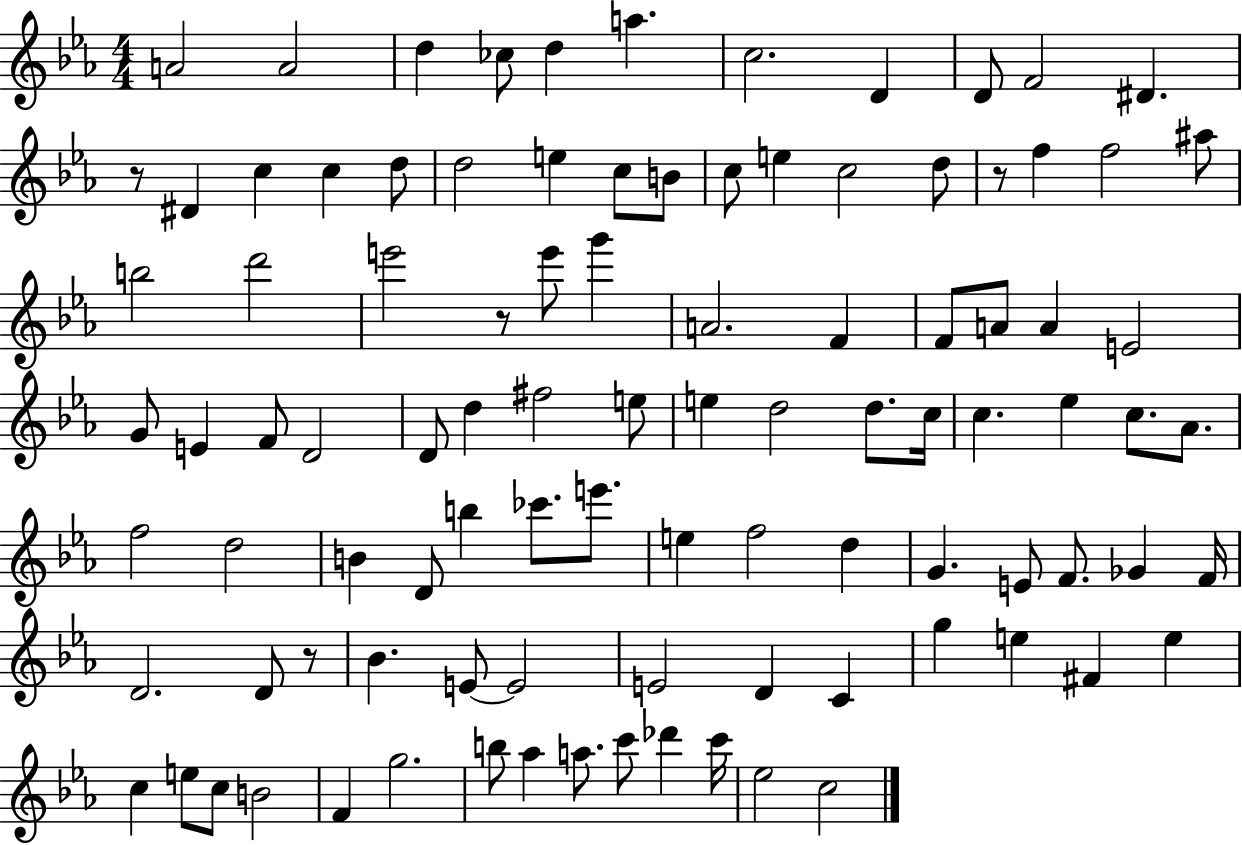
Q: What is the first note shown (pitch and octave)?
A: A4